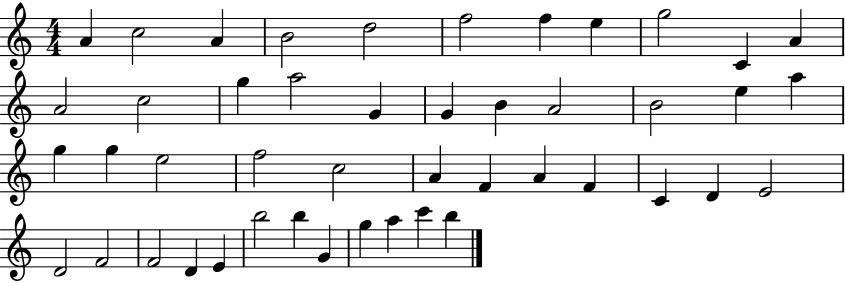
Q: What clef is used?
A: treble